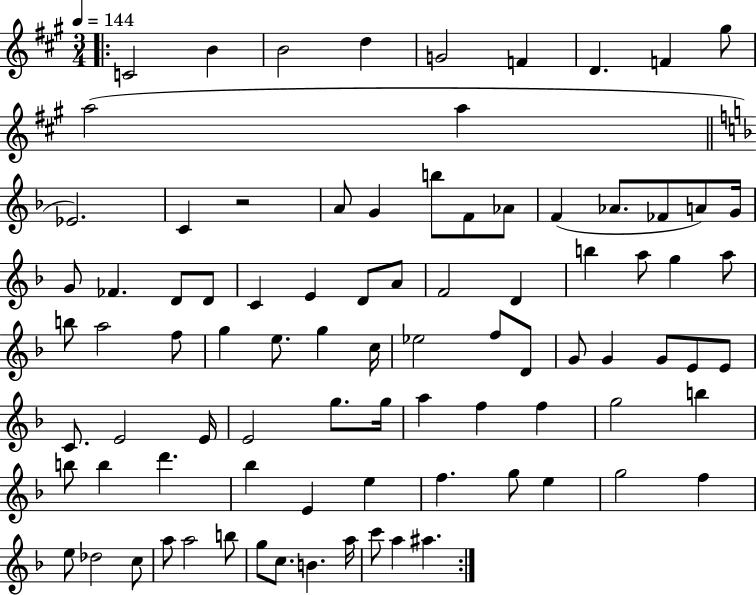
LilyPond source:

{
  \clef treble
  \numericTimeSignature
  \time 3/4
  \key a \major
  \tempo 4 = 144
  \repeat volta 2 { \bar ".|:" c'2 b'4 | b'2 d''4 | g'2 f'4 | d'4. f'4 gis''8 | \break a''2( a''4 | \bar "||" \break \key d \minor ees'2.) | c'4 r2 | a'8 g'4 b''8 f'8 aes'8 | f'4( aes'8. fes'8 a'8) g'16 | \break g'8 fes'4. d'8 d'8 | c'4 e'4 d'8 a'8 | f'2 d'4 | b''4 a''8 g''4 a''8 | \break b''8 a''2 f''8 | g''4 e''8. g''4 c''16 | ees''2 f''8 d'8 | g'8 g'4 g'8 e'8 e'8 | \break c'8. e'2 e'16 | e'2 g''8. g''16 | a''4 f''4 f''4 | g''2 b''4 | \break b''8 b''4 d'''4. | bes''4 e'4 e''4 | f''4. g''8 e''4 | g''2 f''4 | \break e''8 des''2 c''8 | a''8 a''2 b''8 | g''8 c''8. b'4. a''16 | c'''8 a''4 ais''4. | \break }
}